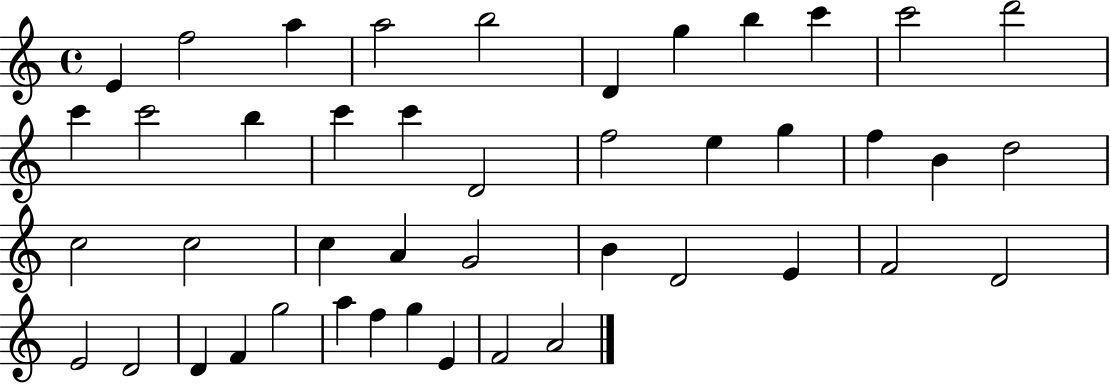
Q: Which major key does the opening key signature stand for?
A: C major